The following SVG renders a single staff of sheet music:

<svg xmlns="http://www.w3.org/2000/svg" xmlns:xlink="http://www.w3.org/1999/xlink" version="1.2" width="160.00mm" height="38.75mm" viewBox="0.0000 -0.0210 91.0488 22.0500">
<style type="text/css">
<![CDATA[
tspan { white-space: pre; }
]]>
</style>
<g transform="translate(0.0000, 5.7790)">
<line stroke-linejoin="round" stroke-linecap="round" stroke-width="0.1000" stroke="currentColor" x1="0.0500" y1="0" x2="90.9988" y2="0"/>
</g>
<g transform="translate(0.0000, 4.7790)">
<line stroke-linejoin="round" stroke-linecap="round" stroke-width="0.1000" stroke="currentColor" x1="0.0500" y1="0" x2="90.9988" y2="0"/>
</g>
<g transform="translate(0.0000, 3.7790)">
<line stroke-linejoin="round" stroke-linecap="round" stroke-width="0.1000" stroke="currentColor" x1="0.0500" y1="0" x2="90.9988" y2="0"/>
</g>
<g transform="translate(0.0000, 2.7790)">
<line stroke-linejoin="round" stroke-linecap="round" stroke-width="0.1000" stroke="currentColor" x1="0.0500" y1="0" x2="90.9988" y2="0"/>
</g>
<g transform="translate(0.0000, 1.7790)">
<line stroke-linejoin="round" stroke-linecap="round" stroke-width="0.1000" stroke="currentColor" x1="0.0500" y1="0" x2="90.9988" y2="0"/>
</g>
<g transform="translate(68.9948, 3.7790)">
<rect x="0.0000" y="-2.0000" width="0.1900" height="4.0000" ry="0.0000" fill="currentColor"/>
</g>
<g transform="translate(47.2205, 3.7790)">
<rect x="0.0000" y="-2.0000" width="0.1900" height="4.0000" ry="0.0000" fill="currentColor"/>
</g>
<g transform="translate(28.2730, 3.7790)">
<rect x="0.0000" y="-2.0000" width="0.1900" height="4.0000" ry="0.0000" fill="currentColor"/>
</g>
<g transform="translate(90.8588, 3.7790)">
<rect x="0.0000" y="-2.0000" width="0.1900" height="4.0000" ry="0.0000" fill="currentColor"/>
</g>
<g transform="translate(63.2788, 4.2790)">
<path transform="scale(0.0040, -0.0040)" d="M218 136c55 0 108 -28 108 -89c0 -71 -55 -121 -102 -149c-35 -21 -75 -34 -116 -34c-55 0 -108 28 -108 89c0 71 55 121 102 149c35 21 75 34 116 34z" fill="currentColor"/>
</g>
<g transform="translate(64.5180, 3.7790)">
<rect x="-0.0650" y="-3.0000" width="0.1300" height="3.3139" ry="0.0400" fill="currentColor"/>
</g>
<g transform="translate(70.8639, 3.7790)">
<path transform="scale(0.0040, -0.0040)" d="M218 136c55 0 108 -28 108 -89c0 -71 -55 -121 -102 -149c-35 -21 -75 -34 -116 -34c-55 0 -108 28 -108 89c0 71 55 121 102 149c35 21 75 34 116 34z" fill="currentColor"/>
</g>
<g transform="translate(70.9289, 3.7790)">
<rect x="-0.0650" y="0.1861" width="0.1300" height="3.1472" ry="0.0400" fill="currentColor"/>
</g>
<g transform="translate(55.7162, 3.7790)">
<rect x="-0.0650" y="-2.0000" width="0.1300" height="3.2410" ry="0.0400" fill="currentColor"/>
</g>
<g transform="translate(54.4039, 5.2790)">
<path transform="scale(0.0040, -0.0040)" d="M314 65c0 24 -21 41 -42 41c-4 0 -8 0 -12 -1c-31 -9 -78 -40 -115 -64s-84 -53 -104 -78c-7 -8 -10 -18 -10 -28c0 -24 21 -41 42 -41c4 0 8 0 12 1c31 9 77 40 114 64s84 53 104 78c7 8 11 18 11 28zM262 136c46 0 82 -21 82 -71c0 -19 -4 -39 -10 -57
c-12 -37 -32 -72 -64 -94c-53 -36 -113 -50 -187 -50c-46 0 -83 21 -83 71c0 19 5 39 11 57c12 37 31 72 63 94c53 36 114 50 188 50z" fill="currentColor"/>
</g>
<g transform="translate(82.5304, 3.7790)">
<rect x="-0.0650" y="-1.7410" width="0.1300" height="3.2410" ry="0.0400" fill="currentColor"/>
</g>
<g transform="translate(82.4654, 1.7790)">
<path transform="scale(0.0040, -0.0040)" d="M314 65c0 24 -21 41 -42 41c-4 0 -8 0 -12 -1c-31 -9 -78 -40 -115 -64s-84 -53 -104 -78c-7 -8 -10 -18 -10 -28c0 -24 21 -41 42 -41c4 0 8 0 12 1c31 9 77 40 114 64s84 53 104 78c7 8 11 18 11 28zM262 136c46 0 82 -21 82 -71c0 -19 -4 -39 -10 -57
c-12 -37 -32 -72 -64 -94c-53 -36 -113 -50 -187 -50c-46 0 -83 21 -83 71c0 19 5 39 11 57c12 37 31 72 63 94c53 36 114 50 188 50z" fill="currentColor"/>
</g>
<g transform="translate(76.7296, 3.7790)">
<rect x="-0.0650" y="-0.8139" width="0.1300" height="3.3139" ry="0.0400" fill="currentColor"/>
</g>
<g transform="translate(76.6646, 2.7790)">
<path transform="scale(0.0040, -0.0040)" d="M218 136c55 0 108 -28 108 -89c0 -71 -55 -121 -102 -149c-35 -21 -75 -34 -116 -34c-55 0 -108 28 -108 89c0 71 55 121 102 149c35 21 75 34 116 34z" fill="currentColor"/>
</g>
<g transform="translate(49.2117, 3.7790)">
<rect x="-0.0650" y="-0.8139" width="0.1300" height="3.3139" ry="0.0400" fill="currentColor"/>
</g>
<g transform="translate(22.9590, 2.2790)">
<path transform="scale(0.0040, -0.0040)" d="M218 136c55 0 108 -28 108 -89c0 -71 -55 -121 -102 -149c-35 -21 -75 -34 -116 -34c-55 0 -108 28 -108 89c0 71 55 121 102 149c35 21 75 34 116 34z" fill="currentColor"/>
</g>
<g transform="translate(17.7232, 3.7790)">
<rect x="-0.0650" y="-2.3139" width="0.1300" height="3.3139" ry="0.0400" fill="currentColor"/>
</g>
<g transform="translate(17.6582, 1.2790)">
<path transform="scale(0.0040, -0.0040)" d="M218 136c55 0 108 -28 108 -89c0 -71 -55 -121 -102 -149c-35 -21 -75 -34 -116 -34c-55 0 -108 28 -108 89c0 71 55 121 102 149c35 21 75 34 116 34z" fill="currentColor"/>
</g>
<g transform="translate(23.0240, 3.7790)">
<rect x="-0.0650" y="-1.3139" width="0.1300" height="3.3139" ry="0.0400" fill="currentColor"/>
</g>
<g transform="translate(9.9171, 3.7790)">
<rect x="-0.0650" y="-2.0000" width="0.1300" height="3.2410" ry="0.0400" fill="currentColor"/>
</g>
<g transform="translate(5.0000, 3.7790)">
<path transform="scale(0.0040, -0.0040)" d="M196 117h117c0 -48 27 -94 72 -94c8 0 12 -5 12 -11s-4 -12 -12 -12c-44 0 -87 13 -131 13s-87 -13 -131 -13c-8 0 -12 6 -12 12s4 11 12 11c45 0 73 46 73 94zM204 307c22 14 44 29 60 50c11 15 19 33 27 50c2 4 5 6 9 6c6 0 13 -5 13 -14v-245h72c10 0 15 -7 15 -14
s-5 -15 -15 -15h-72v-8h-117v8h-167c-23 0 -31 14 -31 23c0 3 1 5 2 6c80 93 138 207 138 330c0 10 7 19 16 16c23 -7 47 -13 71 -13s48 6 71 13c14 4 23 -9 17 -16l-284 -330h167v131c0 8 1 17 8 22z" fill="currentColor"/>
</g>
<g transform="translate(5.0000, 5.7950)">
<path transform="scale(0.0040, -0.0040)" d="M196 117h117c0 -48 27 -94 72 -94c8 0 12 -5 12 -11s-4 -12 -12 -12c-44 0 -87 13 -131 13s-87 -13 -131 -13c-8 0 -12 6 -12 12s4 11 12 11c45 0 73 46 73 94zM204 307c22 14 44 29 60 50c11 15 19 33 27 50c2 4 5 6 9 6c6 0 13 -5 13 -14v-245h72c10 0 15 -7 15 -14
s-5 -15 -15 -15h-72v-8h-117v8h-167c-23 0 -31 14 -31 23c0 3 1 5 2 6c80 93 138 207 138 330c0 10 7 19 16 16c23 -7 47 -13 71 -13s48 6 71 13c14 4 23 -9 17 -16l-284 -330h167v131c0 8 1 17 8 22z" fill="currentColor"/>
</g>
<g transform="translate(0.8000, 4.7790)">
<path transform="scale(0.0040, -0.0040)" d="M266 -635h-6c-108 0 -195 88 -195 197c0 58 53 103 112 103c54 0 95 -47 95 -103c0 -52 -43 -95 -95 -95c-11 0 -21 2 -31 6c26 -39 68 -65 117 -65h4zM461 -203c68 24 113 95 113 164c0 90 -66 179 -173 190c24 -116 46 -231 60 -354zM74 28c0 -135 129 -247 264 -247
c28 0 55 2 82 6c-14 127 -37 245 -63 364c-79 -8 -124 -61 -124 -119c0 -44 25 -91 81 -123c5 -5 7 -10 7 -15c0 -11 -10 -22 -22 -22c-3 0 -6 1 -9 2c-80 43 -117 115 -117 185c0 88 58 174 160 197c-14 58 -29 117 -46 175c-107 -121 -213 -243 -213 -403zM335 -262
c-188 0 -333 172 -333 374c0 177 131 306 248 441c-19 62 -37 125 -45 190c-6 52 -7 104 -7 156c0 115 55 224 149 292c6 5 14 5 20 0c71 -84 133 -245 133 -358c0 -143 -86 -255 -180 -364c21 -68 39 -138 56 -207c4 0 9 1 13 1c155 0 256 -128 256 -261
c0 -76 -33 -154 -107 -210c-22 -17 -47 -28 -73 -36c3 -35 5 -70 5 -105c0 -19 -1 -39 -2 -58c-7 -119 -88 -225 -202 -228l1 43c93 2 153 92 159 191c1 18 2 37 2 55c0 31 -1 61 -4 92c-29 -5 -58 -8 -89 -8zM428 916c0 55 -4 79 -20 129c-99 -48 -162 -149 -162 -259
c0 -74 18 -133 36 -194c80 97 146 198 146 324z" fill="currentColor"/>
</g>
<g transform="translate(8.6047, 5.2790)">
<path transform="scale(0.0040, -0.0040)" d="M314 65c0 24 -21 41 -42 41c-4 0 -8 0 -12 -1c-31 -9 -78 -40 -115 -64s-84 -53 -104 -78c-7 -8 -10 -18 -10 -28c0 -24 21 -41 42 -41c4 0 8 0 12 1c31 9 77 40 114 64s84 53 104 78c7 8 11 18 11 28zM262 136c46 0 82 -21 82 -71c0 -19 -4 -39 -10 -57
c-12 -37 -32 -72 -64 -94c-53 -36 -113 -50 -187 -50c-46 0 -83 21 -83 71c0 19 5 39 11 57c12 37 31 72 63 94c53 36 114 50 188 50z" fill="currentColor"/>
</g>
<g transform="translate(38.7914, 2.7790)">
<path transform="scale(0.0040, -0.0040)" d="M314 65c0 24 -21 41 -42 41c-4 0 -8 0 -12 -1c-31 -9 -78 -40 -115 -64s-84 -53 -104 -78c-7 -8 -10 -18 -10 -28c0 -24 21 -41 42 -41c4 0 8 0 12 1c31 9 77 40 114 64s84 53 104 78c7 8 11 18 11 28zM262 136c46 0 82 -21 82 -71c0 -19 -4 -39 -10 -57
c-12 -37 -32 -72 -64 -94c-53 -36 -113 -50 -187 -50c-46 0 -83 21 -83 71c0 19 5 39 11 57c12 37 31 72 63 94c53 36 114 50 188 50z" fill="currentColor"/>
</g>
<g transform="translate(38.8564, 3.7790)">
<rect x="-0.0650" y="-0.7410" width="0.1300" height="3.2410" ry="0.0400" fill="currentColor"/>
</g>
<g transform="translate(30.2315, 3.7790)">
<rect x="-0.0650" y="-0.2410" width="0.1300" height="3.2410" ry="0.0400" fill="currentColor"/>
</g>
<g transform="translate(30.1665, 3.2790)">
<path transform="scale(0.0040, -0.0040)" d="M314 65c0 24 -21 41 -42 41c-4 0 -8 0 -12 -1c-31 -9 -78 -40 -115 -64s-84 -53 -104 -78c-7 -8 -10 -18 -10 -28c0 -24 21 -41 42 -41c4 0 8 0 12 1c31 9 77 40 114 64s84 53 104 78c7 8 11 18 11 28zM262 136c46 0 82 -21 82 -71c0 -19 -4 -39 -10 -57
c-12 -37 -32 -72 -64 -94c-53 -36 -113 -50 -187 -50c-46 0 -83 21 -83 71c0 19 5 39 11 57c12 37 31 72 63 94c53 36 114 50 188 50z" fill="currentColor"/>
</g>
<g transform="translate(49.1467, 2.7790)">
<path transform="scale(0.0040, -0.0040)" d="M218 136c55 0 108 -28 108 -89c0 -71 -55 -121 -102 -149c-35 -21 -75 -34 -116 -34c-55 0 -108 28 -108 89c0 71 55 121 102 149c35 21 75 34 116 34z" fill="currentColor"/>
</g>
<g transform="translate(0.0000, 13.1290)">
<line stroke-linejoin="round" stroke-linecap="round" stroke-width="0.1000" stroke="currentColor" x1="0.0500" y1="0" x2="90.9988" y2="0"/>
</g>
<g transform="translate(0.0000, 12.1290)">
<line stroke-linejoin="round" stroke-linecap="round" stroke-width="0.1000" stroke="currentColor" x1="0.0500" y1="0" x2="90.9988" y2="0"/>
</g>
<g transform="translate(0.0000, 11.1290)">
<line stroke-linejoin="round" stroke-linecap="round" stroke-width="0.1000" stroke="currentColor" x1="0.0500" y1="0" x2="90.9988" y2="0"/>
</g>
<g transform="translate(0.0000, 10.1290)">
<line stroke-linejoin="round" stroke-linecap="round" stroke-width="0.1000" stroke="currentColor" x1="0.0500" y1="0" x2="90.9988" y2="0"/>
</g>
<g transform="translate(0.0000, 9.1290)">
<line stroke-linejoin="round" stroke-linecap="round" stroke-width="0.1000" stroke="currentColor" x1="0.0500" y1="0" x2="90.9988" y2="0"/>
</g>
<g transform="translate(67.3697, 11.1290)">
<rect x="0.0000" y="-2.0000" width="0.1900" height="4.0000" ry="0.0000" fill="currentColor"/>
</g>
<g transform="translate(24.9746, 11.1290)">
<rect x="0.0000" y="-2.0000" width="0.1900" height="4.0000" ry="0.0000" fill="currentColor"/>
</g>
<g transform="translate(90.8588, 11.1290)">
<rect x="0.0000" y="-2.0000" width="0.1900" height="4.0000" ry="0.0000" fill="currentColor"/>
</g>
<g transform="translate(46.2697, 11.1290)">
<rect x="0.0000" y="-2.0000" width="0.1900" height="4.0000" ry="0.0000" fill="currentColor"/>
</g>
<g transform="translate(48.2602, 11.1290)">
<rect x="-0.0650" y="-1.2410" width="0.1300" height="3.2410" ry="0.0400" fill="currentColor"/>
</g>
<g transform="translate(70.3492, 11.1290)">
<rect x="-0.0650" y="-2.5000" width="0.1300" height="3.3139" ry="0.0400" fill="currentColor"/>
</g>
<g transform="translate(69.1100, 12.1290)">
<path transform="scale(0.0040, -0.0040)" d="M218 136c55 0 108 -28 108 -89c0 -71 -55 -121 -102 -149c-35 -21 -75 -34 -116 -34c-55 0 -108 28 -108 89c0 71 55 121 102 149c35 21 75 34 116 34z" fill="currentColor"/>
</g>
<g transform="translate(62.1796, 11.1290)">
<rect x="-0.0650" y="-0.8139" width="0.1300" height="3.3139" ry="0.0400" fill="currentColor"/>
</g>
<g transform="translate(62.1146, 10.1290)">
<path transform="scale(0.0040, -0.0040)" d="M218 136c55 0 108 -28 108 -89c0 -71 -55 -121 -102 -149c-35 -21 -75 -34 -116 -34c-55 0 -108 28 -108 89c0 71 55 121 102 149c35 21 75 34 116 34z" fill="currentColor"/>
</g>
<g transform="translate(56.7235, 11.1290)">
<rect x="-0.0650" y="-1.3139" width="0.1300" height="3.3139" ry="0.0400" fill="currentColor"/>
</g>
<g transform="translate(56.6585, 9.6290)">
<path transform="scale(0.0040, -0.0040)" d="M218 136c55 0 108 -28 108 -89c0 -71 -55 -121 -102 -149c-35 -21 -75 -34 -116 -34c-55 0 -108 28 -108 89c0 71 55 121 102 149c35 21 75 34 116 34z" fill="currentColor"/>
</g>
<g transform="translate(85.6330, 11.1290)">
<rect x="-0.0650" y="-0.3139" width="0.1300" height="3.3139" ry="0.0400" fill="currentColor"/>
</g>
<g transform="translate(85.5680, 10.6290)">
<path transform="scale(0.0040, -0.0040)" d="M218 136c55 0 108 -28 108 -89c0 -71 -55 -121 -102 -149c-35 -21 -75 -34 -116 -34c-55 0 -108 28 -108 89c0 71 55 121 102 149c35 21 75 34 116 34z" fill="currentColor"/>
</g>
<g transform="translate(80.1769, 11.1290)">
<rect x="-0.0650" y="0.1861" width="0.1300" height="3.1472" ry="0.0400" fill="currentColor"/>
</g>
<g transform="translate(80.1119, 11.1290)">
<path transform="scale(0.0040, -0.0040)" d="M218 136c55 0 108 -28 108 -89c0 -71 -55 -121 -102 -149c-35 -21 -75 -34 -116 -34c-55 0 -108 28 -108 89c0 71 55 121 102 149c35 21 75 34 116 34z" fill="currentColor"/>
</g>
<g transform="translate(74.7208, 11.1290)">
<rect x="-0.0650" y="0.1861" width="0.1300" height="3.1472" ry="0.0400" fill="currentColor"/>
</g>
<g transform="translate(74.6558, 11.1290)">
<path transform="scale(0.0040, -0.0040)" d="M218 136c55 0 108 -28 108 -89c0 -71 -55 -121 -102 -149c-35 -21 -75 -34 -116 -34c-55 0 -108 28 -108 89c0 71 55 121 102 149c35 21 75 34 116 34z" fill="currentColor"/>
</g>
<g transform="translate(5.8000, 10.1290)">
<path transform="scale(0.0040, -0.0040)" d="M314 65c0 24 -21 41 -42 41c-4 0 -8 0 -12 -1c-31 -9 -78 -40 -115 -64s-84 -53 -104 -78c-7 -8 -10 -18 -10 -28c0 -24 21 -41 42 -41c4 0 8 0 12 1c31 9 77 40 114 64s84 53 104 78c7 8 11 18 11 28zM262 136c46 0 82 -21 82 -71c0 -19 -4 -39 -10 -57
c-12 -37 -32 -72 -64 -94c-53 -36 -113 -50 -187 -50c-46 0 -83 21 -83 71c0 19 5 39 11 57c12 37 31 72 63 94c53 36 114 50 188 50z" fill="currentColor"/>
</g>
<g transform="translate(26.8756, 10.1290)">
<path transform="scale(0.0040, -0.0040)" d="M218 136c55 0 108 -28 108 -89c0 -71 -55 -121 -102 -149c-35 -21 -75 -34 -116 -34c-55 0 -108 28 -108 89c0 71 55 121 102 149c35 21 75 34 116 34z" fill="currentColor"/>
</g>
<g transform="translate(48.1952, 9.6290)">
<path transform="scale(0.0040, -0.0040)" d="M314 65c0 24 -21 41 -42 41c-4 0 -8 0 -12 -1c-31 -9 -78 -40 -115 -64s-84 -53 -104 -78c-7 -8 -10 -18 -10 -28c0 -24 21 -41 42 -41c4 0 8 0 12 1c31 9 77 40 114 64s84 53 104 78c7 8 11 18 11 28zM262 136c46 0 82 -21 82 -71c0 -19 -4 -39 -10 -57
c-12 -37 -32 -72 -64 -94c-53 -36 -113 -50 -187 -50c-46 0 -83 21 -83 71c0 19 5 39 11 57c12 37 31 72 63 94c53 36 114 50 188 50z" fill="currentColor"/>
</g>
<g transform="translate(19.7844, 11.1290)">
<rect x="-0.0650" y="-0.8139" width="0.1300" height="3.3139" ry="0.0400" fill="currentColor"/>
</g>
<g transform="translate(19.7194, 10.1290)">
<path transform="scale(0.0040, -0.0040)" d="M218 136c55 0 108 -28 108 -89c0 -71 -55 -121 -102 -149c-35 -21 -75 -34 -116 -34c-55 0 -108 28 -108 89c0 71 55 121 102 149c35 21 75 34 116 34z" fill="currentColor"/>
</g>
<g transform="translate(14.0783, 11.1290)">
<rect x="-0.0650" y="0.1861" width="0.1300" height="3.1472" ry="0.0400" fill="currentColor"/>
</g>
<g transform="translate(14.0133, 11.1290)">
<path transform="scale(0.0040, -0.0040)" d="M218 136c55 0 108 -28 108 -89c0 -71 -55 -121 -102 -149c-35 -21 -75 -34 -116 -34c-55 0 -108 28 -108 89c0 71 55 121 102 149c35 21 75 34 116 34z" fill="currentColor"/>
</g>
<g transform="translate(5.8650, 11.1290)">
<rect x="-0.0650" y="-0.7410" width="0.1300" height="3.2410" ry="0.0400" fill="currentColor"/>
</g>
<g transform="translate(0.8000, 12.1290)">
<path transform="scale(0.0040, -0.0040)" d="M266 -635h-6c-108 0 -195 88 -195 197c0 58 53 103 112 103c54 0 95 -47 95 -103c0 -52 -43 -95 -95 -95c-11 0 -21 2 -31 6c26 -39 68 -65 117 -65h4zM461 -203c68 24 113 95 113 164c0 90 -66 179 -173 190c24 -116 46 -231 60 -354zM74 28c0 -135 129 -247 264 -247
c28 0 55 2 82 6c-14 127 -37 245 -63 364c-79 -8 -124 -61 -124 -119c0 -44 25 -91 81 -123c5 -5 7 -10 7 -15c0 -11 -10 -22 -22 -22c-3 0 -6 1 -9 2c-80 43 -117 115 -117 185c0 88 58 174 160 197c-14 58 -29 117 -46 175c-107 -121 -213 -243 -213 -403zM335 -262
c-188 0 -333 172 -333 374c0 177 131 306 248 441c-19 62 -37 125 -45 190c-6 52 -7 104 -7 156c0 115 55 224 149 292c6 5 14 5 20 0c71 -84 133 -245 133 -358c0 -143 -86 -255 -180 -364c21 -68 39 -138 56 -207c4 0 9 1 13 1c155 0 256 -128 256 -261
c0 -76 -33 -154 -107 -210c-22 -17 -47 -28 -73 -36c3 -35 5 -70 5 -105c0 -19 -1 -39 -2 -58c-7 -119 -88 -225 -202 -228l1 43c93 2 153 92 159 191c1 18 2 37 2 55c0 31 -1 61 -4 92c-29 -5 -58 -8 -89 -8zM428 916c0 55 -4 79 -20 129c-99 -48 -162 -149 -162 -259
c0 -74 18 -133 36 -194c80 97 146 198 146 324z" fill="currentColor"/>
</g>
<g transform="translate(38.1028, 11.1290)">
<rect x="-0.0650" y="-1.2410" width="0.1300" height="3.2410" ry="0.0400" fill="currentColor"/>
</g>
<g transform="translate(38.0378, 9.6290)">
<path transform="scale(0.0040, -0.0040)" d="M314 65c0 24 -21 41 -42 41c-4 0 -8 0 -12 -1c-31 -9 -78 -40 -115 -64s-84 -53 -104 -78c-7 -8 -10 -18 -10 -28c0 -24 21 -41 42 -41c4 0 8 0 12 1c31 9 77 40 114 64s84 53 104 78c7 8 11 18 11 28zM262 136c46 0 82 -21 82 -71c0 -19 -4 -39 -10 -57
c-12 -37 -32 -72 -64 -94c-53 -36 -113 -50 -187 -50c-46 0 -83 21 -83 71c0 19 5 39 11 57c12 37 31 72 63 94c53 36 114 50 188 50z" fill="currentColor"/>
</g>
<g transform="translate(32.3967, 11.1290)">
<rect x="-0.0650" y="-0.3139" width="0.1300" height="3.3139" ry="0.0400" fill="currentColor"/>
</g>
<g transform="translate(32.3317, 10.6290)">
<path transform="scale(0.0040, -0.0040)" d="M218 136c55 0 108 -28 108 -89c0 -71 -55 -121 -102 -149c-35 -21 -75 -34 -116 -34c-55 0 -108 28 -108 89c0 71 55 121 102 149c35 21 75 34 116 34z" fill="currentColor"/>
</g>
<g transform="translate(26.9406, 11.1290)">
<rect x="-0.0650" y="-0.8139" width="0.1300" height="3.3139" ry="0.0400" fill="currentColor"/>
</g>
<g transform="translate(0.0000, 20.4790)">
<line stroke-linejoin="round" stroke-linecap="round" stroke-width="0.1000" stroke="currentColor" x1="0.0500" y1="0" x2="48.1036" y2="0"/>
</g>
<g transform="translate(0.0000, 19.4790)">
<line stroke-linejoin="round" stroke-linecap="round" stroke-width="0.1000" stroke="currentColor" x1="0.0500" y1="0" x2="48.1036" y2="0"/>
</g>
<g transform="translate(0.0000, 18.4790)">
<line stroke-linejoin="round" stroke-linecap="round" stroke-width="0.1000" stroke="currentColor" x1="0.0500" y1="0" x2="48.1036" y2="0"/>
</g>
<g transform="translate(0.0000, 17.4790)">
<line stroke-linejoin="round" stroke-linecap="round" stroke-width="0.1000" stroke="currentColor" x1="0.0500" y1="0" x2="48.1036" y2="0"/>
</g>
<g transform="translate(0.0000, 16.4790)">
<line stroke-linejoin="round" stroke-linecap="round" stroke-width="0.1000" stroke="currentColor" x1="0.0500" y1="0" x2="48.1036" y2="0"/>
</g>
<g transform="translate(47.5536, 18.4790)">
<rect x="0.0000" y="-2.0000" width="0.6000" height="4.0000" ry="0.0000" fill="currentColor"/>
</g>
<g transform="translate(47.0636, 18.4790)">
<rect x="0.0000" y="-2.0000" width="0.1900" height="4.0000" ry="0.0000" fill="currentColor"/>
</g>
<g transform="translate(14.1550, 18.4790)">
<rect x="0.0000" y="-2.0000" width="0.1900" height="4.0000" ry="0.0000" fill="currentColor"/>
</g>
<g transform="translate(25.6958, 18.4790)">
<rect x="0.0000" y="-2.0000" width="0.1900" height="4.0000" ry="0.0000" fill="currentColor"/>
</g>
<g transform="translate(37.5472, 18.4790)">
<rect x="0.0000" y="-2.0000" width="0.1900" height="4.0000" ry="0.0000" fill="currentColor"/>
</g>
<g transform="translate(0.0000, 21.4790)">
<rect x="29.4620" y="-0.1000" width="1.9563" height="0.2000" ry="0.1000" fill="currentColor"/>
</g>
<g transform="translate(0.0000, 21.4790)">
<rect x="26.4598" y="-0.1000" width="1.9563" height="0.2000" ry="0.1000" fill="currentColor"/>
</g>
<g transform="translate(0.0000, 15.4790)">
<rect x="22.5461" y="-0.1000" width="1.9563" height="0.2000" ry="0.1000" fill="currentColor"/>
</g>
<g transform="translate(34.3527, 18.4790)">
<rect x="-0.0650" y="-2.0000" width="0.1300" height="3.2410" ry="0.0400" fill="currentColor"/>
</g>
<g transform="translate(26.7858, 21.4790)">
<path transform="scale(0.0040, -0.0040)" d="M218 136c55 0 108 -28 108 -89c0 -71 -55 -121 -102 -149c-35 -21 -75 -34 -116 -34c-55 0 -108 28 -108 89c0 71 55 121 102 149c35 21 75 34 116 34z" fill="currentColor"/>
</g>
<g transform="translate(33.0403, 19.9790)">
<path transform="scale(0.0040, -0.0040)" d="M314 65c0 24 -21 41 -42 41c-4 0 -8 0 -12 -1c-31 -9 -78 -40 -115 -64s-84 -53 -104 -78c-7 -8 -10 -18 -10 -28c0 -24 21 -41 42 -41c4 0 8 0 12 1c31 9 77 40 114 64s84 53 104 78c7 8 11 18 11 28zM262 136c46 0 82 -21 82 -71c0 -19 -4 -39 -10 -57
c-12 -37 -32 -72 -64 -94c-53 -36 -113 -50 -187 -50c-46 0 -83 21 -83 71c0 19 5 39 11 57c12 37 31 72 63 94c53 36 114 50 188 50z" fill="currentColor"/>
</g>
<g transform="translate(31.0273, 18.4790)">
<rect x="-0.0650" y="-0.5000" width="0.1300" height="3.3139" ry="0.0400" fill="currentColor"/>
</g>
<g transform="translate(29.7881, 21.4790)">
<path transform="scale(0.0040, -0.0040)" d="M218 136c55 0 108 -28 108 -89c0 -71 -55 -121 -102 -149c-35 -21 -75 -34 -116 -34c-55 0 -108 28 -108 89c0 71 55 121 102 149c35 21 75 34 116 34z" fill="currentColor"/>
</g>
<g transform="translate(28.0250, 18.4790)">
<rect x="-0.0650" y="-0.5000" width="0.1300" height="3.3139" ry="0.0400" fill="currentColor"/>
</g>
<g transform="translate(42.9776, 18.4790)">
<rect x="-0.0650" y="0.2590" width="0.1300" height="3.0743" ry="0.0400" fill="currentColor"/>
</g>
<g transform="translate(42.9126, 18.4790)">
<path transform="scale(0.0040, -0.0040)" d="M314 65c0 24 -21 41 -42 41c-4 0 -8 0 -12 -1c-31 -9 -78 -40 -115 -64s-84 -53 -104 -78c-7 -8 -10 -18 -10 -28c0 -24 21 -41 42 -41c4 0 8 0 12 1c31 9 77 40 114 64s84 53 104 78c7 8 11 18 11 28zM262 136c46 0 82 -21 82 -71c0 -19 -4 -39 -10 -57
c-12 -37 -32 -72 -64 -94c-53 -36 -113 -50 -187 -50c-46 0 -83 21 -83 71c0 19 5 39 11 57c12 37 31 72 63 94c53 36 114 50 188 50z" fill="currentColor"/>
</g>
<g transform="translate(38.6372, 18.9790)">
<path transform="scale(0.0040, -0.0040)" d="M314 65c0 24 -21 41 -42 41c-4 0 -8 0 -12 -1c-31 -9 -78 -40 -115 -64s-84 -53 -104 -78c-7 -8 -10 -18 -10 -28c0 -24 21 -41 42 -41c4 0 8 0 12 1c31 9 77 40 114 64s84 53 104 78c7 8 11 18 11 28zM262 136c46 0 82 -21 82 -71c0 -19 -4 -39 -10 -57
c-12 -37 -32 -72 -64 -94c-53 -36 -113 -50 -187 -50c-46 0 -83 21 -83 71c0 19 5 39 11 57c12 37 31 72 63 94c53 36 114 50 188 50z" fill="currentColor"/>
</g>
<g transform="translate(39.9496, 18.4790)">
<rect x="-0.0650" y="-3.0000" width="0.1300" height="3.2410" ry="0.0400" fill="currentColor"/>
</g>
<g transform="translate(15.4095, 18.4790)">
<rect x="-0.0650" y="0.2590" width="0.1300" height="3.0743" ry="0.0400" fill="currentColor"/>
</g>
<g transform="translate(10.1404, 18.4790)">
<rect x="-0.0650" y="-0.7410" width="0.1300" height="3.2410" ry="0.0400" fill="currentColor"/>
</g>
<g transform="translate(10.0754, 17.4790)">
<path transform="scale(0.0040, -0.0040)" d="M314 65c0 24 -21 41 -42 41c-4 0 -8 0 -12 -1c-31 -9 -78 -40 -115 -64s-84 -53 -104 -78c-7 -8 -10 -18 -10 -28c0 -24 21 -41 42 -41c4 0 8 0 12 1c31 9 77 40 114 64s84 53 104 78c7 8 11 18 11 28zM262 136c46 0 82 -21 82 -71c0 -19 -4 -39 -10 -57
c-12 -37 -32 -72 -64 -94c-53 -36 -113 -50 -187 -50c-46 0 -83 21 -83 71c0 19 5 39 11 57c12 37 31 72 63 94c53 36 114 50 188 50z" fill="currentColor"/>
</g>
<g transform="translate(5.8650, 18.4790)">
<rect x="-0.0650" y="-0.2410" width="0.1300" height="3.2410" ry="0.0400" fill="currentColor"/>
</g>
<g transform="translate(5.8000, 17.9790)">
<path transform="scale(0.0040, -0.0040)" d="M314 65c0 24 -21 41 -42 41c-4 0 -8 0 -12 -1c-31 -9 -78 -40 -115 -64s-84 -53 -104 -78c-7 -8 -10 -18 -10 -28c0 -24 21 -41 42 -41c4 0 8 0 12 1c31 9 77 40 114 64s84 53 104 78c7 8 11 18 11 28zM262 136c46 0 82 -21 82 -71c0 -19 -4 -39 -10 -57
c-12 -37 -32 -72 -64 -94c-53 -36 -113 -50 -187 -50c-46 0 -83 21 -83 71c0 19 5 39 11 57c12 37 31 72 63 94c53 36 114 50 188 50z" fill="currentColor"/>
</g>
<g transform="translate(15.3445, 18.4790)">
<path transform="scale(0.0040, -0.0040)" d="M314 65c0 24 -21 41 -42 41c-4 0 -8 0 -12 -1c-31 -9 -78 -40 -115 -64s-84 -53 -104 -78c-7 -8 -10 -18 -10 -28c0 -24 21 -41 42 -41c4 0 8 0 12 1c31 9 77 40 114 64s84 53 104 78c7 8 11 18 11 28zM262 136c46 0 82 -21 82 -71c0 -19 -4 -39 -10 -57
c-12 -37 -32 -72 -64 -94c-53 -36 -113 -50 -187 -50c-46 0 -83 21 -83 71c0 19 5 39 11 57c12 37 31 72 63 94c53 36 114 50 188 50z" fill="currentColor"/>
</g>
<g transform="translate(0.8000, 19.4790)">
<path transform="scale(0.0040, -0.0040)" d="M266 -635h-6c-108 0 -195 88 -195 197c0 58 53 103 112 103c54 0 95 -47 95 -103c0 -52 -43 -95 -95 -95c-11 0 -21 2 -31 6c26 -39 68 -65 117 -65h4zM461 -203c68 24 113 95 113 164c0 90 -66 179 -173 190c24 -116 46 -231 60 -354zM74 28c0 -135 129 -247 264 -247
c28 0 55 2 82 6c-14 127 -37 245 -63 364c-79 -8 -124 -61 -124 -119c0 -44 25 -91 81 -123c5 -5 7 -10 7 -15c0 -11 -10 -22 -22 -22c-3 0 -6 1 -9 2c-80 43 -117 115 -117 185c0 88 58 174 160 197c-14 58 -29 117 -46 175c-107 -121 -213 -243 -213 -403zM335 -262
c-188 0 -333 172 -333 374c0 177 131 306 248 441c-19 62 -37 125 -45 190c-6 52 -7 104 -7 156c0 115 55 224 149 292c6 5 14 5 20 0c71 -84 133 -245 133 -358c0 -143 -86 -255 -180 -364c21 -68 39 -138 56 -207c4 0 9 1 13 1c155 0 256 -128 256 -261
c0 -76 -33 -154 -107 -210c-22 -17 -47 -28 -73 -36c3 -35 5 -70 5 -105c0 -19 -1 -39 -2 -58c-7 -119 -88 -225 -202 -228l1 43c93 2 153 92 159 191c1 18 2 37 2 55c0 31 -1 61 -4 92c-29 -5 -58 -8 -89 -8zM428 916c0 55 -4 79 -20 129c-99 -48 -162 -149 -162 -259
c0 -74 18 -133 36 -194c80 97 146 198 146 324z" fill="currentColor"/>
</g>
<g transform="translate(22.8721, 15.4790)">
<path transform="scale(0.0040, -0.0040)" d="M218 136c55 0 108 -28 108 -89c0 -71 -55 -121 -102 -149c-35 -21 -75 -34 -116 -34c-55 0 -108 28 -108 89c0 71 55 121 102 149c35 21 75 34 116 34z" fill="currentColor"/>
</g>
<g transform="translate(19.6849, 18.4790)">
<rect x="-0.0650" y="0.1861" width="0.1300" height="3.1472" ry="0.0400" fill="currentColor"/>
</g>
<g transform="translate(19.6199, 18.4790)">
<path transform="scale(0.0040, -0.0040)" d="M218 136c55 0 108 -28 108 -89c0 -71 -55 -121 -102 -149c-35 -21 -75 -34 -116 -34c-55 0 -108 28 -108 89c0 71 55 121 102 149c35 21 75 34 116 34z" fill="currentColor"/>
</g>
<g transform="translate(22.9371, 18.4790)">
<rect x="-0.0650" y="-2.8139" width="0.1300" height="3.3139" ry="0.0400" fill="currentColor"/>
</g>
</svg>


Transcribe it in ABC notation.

X:1
T:
M:4/4
L:1/8
K:C
F4 g2 e2 | c4 d4 | d2 F4 A2 | B2 d2 f4 |
d4 B2 d2 | d2 c2 e4 | e4 e2 d2 | G2 B2 B2 c2 |
c4 d4 | B4 B2 a2 | C2 C2 F4 | A4 B4 |]